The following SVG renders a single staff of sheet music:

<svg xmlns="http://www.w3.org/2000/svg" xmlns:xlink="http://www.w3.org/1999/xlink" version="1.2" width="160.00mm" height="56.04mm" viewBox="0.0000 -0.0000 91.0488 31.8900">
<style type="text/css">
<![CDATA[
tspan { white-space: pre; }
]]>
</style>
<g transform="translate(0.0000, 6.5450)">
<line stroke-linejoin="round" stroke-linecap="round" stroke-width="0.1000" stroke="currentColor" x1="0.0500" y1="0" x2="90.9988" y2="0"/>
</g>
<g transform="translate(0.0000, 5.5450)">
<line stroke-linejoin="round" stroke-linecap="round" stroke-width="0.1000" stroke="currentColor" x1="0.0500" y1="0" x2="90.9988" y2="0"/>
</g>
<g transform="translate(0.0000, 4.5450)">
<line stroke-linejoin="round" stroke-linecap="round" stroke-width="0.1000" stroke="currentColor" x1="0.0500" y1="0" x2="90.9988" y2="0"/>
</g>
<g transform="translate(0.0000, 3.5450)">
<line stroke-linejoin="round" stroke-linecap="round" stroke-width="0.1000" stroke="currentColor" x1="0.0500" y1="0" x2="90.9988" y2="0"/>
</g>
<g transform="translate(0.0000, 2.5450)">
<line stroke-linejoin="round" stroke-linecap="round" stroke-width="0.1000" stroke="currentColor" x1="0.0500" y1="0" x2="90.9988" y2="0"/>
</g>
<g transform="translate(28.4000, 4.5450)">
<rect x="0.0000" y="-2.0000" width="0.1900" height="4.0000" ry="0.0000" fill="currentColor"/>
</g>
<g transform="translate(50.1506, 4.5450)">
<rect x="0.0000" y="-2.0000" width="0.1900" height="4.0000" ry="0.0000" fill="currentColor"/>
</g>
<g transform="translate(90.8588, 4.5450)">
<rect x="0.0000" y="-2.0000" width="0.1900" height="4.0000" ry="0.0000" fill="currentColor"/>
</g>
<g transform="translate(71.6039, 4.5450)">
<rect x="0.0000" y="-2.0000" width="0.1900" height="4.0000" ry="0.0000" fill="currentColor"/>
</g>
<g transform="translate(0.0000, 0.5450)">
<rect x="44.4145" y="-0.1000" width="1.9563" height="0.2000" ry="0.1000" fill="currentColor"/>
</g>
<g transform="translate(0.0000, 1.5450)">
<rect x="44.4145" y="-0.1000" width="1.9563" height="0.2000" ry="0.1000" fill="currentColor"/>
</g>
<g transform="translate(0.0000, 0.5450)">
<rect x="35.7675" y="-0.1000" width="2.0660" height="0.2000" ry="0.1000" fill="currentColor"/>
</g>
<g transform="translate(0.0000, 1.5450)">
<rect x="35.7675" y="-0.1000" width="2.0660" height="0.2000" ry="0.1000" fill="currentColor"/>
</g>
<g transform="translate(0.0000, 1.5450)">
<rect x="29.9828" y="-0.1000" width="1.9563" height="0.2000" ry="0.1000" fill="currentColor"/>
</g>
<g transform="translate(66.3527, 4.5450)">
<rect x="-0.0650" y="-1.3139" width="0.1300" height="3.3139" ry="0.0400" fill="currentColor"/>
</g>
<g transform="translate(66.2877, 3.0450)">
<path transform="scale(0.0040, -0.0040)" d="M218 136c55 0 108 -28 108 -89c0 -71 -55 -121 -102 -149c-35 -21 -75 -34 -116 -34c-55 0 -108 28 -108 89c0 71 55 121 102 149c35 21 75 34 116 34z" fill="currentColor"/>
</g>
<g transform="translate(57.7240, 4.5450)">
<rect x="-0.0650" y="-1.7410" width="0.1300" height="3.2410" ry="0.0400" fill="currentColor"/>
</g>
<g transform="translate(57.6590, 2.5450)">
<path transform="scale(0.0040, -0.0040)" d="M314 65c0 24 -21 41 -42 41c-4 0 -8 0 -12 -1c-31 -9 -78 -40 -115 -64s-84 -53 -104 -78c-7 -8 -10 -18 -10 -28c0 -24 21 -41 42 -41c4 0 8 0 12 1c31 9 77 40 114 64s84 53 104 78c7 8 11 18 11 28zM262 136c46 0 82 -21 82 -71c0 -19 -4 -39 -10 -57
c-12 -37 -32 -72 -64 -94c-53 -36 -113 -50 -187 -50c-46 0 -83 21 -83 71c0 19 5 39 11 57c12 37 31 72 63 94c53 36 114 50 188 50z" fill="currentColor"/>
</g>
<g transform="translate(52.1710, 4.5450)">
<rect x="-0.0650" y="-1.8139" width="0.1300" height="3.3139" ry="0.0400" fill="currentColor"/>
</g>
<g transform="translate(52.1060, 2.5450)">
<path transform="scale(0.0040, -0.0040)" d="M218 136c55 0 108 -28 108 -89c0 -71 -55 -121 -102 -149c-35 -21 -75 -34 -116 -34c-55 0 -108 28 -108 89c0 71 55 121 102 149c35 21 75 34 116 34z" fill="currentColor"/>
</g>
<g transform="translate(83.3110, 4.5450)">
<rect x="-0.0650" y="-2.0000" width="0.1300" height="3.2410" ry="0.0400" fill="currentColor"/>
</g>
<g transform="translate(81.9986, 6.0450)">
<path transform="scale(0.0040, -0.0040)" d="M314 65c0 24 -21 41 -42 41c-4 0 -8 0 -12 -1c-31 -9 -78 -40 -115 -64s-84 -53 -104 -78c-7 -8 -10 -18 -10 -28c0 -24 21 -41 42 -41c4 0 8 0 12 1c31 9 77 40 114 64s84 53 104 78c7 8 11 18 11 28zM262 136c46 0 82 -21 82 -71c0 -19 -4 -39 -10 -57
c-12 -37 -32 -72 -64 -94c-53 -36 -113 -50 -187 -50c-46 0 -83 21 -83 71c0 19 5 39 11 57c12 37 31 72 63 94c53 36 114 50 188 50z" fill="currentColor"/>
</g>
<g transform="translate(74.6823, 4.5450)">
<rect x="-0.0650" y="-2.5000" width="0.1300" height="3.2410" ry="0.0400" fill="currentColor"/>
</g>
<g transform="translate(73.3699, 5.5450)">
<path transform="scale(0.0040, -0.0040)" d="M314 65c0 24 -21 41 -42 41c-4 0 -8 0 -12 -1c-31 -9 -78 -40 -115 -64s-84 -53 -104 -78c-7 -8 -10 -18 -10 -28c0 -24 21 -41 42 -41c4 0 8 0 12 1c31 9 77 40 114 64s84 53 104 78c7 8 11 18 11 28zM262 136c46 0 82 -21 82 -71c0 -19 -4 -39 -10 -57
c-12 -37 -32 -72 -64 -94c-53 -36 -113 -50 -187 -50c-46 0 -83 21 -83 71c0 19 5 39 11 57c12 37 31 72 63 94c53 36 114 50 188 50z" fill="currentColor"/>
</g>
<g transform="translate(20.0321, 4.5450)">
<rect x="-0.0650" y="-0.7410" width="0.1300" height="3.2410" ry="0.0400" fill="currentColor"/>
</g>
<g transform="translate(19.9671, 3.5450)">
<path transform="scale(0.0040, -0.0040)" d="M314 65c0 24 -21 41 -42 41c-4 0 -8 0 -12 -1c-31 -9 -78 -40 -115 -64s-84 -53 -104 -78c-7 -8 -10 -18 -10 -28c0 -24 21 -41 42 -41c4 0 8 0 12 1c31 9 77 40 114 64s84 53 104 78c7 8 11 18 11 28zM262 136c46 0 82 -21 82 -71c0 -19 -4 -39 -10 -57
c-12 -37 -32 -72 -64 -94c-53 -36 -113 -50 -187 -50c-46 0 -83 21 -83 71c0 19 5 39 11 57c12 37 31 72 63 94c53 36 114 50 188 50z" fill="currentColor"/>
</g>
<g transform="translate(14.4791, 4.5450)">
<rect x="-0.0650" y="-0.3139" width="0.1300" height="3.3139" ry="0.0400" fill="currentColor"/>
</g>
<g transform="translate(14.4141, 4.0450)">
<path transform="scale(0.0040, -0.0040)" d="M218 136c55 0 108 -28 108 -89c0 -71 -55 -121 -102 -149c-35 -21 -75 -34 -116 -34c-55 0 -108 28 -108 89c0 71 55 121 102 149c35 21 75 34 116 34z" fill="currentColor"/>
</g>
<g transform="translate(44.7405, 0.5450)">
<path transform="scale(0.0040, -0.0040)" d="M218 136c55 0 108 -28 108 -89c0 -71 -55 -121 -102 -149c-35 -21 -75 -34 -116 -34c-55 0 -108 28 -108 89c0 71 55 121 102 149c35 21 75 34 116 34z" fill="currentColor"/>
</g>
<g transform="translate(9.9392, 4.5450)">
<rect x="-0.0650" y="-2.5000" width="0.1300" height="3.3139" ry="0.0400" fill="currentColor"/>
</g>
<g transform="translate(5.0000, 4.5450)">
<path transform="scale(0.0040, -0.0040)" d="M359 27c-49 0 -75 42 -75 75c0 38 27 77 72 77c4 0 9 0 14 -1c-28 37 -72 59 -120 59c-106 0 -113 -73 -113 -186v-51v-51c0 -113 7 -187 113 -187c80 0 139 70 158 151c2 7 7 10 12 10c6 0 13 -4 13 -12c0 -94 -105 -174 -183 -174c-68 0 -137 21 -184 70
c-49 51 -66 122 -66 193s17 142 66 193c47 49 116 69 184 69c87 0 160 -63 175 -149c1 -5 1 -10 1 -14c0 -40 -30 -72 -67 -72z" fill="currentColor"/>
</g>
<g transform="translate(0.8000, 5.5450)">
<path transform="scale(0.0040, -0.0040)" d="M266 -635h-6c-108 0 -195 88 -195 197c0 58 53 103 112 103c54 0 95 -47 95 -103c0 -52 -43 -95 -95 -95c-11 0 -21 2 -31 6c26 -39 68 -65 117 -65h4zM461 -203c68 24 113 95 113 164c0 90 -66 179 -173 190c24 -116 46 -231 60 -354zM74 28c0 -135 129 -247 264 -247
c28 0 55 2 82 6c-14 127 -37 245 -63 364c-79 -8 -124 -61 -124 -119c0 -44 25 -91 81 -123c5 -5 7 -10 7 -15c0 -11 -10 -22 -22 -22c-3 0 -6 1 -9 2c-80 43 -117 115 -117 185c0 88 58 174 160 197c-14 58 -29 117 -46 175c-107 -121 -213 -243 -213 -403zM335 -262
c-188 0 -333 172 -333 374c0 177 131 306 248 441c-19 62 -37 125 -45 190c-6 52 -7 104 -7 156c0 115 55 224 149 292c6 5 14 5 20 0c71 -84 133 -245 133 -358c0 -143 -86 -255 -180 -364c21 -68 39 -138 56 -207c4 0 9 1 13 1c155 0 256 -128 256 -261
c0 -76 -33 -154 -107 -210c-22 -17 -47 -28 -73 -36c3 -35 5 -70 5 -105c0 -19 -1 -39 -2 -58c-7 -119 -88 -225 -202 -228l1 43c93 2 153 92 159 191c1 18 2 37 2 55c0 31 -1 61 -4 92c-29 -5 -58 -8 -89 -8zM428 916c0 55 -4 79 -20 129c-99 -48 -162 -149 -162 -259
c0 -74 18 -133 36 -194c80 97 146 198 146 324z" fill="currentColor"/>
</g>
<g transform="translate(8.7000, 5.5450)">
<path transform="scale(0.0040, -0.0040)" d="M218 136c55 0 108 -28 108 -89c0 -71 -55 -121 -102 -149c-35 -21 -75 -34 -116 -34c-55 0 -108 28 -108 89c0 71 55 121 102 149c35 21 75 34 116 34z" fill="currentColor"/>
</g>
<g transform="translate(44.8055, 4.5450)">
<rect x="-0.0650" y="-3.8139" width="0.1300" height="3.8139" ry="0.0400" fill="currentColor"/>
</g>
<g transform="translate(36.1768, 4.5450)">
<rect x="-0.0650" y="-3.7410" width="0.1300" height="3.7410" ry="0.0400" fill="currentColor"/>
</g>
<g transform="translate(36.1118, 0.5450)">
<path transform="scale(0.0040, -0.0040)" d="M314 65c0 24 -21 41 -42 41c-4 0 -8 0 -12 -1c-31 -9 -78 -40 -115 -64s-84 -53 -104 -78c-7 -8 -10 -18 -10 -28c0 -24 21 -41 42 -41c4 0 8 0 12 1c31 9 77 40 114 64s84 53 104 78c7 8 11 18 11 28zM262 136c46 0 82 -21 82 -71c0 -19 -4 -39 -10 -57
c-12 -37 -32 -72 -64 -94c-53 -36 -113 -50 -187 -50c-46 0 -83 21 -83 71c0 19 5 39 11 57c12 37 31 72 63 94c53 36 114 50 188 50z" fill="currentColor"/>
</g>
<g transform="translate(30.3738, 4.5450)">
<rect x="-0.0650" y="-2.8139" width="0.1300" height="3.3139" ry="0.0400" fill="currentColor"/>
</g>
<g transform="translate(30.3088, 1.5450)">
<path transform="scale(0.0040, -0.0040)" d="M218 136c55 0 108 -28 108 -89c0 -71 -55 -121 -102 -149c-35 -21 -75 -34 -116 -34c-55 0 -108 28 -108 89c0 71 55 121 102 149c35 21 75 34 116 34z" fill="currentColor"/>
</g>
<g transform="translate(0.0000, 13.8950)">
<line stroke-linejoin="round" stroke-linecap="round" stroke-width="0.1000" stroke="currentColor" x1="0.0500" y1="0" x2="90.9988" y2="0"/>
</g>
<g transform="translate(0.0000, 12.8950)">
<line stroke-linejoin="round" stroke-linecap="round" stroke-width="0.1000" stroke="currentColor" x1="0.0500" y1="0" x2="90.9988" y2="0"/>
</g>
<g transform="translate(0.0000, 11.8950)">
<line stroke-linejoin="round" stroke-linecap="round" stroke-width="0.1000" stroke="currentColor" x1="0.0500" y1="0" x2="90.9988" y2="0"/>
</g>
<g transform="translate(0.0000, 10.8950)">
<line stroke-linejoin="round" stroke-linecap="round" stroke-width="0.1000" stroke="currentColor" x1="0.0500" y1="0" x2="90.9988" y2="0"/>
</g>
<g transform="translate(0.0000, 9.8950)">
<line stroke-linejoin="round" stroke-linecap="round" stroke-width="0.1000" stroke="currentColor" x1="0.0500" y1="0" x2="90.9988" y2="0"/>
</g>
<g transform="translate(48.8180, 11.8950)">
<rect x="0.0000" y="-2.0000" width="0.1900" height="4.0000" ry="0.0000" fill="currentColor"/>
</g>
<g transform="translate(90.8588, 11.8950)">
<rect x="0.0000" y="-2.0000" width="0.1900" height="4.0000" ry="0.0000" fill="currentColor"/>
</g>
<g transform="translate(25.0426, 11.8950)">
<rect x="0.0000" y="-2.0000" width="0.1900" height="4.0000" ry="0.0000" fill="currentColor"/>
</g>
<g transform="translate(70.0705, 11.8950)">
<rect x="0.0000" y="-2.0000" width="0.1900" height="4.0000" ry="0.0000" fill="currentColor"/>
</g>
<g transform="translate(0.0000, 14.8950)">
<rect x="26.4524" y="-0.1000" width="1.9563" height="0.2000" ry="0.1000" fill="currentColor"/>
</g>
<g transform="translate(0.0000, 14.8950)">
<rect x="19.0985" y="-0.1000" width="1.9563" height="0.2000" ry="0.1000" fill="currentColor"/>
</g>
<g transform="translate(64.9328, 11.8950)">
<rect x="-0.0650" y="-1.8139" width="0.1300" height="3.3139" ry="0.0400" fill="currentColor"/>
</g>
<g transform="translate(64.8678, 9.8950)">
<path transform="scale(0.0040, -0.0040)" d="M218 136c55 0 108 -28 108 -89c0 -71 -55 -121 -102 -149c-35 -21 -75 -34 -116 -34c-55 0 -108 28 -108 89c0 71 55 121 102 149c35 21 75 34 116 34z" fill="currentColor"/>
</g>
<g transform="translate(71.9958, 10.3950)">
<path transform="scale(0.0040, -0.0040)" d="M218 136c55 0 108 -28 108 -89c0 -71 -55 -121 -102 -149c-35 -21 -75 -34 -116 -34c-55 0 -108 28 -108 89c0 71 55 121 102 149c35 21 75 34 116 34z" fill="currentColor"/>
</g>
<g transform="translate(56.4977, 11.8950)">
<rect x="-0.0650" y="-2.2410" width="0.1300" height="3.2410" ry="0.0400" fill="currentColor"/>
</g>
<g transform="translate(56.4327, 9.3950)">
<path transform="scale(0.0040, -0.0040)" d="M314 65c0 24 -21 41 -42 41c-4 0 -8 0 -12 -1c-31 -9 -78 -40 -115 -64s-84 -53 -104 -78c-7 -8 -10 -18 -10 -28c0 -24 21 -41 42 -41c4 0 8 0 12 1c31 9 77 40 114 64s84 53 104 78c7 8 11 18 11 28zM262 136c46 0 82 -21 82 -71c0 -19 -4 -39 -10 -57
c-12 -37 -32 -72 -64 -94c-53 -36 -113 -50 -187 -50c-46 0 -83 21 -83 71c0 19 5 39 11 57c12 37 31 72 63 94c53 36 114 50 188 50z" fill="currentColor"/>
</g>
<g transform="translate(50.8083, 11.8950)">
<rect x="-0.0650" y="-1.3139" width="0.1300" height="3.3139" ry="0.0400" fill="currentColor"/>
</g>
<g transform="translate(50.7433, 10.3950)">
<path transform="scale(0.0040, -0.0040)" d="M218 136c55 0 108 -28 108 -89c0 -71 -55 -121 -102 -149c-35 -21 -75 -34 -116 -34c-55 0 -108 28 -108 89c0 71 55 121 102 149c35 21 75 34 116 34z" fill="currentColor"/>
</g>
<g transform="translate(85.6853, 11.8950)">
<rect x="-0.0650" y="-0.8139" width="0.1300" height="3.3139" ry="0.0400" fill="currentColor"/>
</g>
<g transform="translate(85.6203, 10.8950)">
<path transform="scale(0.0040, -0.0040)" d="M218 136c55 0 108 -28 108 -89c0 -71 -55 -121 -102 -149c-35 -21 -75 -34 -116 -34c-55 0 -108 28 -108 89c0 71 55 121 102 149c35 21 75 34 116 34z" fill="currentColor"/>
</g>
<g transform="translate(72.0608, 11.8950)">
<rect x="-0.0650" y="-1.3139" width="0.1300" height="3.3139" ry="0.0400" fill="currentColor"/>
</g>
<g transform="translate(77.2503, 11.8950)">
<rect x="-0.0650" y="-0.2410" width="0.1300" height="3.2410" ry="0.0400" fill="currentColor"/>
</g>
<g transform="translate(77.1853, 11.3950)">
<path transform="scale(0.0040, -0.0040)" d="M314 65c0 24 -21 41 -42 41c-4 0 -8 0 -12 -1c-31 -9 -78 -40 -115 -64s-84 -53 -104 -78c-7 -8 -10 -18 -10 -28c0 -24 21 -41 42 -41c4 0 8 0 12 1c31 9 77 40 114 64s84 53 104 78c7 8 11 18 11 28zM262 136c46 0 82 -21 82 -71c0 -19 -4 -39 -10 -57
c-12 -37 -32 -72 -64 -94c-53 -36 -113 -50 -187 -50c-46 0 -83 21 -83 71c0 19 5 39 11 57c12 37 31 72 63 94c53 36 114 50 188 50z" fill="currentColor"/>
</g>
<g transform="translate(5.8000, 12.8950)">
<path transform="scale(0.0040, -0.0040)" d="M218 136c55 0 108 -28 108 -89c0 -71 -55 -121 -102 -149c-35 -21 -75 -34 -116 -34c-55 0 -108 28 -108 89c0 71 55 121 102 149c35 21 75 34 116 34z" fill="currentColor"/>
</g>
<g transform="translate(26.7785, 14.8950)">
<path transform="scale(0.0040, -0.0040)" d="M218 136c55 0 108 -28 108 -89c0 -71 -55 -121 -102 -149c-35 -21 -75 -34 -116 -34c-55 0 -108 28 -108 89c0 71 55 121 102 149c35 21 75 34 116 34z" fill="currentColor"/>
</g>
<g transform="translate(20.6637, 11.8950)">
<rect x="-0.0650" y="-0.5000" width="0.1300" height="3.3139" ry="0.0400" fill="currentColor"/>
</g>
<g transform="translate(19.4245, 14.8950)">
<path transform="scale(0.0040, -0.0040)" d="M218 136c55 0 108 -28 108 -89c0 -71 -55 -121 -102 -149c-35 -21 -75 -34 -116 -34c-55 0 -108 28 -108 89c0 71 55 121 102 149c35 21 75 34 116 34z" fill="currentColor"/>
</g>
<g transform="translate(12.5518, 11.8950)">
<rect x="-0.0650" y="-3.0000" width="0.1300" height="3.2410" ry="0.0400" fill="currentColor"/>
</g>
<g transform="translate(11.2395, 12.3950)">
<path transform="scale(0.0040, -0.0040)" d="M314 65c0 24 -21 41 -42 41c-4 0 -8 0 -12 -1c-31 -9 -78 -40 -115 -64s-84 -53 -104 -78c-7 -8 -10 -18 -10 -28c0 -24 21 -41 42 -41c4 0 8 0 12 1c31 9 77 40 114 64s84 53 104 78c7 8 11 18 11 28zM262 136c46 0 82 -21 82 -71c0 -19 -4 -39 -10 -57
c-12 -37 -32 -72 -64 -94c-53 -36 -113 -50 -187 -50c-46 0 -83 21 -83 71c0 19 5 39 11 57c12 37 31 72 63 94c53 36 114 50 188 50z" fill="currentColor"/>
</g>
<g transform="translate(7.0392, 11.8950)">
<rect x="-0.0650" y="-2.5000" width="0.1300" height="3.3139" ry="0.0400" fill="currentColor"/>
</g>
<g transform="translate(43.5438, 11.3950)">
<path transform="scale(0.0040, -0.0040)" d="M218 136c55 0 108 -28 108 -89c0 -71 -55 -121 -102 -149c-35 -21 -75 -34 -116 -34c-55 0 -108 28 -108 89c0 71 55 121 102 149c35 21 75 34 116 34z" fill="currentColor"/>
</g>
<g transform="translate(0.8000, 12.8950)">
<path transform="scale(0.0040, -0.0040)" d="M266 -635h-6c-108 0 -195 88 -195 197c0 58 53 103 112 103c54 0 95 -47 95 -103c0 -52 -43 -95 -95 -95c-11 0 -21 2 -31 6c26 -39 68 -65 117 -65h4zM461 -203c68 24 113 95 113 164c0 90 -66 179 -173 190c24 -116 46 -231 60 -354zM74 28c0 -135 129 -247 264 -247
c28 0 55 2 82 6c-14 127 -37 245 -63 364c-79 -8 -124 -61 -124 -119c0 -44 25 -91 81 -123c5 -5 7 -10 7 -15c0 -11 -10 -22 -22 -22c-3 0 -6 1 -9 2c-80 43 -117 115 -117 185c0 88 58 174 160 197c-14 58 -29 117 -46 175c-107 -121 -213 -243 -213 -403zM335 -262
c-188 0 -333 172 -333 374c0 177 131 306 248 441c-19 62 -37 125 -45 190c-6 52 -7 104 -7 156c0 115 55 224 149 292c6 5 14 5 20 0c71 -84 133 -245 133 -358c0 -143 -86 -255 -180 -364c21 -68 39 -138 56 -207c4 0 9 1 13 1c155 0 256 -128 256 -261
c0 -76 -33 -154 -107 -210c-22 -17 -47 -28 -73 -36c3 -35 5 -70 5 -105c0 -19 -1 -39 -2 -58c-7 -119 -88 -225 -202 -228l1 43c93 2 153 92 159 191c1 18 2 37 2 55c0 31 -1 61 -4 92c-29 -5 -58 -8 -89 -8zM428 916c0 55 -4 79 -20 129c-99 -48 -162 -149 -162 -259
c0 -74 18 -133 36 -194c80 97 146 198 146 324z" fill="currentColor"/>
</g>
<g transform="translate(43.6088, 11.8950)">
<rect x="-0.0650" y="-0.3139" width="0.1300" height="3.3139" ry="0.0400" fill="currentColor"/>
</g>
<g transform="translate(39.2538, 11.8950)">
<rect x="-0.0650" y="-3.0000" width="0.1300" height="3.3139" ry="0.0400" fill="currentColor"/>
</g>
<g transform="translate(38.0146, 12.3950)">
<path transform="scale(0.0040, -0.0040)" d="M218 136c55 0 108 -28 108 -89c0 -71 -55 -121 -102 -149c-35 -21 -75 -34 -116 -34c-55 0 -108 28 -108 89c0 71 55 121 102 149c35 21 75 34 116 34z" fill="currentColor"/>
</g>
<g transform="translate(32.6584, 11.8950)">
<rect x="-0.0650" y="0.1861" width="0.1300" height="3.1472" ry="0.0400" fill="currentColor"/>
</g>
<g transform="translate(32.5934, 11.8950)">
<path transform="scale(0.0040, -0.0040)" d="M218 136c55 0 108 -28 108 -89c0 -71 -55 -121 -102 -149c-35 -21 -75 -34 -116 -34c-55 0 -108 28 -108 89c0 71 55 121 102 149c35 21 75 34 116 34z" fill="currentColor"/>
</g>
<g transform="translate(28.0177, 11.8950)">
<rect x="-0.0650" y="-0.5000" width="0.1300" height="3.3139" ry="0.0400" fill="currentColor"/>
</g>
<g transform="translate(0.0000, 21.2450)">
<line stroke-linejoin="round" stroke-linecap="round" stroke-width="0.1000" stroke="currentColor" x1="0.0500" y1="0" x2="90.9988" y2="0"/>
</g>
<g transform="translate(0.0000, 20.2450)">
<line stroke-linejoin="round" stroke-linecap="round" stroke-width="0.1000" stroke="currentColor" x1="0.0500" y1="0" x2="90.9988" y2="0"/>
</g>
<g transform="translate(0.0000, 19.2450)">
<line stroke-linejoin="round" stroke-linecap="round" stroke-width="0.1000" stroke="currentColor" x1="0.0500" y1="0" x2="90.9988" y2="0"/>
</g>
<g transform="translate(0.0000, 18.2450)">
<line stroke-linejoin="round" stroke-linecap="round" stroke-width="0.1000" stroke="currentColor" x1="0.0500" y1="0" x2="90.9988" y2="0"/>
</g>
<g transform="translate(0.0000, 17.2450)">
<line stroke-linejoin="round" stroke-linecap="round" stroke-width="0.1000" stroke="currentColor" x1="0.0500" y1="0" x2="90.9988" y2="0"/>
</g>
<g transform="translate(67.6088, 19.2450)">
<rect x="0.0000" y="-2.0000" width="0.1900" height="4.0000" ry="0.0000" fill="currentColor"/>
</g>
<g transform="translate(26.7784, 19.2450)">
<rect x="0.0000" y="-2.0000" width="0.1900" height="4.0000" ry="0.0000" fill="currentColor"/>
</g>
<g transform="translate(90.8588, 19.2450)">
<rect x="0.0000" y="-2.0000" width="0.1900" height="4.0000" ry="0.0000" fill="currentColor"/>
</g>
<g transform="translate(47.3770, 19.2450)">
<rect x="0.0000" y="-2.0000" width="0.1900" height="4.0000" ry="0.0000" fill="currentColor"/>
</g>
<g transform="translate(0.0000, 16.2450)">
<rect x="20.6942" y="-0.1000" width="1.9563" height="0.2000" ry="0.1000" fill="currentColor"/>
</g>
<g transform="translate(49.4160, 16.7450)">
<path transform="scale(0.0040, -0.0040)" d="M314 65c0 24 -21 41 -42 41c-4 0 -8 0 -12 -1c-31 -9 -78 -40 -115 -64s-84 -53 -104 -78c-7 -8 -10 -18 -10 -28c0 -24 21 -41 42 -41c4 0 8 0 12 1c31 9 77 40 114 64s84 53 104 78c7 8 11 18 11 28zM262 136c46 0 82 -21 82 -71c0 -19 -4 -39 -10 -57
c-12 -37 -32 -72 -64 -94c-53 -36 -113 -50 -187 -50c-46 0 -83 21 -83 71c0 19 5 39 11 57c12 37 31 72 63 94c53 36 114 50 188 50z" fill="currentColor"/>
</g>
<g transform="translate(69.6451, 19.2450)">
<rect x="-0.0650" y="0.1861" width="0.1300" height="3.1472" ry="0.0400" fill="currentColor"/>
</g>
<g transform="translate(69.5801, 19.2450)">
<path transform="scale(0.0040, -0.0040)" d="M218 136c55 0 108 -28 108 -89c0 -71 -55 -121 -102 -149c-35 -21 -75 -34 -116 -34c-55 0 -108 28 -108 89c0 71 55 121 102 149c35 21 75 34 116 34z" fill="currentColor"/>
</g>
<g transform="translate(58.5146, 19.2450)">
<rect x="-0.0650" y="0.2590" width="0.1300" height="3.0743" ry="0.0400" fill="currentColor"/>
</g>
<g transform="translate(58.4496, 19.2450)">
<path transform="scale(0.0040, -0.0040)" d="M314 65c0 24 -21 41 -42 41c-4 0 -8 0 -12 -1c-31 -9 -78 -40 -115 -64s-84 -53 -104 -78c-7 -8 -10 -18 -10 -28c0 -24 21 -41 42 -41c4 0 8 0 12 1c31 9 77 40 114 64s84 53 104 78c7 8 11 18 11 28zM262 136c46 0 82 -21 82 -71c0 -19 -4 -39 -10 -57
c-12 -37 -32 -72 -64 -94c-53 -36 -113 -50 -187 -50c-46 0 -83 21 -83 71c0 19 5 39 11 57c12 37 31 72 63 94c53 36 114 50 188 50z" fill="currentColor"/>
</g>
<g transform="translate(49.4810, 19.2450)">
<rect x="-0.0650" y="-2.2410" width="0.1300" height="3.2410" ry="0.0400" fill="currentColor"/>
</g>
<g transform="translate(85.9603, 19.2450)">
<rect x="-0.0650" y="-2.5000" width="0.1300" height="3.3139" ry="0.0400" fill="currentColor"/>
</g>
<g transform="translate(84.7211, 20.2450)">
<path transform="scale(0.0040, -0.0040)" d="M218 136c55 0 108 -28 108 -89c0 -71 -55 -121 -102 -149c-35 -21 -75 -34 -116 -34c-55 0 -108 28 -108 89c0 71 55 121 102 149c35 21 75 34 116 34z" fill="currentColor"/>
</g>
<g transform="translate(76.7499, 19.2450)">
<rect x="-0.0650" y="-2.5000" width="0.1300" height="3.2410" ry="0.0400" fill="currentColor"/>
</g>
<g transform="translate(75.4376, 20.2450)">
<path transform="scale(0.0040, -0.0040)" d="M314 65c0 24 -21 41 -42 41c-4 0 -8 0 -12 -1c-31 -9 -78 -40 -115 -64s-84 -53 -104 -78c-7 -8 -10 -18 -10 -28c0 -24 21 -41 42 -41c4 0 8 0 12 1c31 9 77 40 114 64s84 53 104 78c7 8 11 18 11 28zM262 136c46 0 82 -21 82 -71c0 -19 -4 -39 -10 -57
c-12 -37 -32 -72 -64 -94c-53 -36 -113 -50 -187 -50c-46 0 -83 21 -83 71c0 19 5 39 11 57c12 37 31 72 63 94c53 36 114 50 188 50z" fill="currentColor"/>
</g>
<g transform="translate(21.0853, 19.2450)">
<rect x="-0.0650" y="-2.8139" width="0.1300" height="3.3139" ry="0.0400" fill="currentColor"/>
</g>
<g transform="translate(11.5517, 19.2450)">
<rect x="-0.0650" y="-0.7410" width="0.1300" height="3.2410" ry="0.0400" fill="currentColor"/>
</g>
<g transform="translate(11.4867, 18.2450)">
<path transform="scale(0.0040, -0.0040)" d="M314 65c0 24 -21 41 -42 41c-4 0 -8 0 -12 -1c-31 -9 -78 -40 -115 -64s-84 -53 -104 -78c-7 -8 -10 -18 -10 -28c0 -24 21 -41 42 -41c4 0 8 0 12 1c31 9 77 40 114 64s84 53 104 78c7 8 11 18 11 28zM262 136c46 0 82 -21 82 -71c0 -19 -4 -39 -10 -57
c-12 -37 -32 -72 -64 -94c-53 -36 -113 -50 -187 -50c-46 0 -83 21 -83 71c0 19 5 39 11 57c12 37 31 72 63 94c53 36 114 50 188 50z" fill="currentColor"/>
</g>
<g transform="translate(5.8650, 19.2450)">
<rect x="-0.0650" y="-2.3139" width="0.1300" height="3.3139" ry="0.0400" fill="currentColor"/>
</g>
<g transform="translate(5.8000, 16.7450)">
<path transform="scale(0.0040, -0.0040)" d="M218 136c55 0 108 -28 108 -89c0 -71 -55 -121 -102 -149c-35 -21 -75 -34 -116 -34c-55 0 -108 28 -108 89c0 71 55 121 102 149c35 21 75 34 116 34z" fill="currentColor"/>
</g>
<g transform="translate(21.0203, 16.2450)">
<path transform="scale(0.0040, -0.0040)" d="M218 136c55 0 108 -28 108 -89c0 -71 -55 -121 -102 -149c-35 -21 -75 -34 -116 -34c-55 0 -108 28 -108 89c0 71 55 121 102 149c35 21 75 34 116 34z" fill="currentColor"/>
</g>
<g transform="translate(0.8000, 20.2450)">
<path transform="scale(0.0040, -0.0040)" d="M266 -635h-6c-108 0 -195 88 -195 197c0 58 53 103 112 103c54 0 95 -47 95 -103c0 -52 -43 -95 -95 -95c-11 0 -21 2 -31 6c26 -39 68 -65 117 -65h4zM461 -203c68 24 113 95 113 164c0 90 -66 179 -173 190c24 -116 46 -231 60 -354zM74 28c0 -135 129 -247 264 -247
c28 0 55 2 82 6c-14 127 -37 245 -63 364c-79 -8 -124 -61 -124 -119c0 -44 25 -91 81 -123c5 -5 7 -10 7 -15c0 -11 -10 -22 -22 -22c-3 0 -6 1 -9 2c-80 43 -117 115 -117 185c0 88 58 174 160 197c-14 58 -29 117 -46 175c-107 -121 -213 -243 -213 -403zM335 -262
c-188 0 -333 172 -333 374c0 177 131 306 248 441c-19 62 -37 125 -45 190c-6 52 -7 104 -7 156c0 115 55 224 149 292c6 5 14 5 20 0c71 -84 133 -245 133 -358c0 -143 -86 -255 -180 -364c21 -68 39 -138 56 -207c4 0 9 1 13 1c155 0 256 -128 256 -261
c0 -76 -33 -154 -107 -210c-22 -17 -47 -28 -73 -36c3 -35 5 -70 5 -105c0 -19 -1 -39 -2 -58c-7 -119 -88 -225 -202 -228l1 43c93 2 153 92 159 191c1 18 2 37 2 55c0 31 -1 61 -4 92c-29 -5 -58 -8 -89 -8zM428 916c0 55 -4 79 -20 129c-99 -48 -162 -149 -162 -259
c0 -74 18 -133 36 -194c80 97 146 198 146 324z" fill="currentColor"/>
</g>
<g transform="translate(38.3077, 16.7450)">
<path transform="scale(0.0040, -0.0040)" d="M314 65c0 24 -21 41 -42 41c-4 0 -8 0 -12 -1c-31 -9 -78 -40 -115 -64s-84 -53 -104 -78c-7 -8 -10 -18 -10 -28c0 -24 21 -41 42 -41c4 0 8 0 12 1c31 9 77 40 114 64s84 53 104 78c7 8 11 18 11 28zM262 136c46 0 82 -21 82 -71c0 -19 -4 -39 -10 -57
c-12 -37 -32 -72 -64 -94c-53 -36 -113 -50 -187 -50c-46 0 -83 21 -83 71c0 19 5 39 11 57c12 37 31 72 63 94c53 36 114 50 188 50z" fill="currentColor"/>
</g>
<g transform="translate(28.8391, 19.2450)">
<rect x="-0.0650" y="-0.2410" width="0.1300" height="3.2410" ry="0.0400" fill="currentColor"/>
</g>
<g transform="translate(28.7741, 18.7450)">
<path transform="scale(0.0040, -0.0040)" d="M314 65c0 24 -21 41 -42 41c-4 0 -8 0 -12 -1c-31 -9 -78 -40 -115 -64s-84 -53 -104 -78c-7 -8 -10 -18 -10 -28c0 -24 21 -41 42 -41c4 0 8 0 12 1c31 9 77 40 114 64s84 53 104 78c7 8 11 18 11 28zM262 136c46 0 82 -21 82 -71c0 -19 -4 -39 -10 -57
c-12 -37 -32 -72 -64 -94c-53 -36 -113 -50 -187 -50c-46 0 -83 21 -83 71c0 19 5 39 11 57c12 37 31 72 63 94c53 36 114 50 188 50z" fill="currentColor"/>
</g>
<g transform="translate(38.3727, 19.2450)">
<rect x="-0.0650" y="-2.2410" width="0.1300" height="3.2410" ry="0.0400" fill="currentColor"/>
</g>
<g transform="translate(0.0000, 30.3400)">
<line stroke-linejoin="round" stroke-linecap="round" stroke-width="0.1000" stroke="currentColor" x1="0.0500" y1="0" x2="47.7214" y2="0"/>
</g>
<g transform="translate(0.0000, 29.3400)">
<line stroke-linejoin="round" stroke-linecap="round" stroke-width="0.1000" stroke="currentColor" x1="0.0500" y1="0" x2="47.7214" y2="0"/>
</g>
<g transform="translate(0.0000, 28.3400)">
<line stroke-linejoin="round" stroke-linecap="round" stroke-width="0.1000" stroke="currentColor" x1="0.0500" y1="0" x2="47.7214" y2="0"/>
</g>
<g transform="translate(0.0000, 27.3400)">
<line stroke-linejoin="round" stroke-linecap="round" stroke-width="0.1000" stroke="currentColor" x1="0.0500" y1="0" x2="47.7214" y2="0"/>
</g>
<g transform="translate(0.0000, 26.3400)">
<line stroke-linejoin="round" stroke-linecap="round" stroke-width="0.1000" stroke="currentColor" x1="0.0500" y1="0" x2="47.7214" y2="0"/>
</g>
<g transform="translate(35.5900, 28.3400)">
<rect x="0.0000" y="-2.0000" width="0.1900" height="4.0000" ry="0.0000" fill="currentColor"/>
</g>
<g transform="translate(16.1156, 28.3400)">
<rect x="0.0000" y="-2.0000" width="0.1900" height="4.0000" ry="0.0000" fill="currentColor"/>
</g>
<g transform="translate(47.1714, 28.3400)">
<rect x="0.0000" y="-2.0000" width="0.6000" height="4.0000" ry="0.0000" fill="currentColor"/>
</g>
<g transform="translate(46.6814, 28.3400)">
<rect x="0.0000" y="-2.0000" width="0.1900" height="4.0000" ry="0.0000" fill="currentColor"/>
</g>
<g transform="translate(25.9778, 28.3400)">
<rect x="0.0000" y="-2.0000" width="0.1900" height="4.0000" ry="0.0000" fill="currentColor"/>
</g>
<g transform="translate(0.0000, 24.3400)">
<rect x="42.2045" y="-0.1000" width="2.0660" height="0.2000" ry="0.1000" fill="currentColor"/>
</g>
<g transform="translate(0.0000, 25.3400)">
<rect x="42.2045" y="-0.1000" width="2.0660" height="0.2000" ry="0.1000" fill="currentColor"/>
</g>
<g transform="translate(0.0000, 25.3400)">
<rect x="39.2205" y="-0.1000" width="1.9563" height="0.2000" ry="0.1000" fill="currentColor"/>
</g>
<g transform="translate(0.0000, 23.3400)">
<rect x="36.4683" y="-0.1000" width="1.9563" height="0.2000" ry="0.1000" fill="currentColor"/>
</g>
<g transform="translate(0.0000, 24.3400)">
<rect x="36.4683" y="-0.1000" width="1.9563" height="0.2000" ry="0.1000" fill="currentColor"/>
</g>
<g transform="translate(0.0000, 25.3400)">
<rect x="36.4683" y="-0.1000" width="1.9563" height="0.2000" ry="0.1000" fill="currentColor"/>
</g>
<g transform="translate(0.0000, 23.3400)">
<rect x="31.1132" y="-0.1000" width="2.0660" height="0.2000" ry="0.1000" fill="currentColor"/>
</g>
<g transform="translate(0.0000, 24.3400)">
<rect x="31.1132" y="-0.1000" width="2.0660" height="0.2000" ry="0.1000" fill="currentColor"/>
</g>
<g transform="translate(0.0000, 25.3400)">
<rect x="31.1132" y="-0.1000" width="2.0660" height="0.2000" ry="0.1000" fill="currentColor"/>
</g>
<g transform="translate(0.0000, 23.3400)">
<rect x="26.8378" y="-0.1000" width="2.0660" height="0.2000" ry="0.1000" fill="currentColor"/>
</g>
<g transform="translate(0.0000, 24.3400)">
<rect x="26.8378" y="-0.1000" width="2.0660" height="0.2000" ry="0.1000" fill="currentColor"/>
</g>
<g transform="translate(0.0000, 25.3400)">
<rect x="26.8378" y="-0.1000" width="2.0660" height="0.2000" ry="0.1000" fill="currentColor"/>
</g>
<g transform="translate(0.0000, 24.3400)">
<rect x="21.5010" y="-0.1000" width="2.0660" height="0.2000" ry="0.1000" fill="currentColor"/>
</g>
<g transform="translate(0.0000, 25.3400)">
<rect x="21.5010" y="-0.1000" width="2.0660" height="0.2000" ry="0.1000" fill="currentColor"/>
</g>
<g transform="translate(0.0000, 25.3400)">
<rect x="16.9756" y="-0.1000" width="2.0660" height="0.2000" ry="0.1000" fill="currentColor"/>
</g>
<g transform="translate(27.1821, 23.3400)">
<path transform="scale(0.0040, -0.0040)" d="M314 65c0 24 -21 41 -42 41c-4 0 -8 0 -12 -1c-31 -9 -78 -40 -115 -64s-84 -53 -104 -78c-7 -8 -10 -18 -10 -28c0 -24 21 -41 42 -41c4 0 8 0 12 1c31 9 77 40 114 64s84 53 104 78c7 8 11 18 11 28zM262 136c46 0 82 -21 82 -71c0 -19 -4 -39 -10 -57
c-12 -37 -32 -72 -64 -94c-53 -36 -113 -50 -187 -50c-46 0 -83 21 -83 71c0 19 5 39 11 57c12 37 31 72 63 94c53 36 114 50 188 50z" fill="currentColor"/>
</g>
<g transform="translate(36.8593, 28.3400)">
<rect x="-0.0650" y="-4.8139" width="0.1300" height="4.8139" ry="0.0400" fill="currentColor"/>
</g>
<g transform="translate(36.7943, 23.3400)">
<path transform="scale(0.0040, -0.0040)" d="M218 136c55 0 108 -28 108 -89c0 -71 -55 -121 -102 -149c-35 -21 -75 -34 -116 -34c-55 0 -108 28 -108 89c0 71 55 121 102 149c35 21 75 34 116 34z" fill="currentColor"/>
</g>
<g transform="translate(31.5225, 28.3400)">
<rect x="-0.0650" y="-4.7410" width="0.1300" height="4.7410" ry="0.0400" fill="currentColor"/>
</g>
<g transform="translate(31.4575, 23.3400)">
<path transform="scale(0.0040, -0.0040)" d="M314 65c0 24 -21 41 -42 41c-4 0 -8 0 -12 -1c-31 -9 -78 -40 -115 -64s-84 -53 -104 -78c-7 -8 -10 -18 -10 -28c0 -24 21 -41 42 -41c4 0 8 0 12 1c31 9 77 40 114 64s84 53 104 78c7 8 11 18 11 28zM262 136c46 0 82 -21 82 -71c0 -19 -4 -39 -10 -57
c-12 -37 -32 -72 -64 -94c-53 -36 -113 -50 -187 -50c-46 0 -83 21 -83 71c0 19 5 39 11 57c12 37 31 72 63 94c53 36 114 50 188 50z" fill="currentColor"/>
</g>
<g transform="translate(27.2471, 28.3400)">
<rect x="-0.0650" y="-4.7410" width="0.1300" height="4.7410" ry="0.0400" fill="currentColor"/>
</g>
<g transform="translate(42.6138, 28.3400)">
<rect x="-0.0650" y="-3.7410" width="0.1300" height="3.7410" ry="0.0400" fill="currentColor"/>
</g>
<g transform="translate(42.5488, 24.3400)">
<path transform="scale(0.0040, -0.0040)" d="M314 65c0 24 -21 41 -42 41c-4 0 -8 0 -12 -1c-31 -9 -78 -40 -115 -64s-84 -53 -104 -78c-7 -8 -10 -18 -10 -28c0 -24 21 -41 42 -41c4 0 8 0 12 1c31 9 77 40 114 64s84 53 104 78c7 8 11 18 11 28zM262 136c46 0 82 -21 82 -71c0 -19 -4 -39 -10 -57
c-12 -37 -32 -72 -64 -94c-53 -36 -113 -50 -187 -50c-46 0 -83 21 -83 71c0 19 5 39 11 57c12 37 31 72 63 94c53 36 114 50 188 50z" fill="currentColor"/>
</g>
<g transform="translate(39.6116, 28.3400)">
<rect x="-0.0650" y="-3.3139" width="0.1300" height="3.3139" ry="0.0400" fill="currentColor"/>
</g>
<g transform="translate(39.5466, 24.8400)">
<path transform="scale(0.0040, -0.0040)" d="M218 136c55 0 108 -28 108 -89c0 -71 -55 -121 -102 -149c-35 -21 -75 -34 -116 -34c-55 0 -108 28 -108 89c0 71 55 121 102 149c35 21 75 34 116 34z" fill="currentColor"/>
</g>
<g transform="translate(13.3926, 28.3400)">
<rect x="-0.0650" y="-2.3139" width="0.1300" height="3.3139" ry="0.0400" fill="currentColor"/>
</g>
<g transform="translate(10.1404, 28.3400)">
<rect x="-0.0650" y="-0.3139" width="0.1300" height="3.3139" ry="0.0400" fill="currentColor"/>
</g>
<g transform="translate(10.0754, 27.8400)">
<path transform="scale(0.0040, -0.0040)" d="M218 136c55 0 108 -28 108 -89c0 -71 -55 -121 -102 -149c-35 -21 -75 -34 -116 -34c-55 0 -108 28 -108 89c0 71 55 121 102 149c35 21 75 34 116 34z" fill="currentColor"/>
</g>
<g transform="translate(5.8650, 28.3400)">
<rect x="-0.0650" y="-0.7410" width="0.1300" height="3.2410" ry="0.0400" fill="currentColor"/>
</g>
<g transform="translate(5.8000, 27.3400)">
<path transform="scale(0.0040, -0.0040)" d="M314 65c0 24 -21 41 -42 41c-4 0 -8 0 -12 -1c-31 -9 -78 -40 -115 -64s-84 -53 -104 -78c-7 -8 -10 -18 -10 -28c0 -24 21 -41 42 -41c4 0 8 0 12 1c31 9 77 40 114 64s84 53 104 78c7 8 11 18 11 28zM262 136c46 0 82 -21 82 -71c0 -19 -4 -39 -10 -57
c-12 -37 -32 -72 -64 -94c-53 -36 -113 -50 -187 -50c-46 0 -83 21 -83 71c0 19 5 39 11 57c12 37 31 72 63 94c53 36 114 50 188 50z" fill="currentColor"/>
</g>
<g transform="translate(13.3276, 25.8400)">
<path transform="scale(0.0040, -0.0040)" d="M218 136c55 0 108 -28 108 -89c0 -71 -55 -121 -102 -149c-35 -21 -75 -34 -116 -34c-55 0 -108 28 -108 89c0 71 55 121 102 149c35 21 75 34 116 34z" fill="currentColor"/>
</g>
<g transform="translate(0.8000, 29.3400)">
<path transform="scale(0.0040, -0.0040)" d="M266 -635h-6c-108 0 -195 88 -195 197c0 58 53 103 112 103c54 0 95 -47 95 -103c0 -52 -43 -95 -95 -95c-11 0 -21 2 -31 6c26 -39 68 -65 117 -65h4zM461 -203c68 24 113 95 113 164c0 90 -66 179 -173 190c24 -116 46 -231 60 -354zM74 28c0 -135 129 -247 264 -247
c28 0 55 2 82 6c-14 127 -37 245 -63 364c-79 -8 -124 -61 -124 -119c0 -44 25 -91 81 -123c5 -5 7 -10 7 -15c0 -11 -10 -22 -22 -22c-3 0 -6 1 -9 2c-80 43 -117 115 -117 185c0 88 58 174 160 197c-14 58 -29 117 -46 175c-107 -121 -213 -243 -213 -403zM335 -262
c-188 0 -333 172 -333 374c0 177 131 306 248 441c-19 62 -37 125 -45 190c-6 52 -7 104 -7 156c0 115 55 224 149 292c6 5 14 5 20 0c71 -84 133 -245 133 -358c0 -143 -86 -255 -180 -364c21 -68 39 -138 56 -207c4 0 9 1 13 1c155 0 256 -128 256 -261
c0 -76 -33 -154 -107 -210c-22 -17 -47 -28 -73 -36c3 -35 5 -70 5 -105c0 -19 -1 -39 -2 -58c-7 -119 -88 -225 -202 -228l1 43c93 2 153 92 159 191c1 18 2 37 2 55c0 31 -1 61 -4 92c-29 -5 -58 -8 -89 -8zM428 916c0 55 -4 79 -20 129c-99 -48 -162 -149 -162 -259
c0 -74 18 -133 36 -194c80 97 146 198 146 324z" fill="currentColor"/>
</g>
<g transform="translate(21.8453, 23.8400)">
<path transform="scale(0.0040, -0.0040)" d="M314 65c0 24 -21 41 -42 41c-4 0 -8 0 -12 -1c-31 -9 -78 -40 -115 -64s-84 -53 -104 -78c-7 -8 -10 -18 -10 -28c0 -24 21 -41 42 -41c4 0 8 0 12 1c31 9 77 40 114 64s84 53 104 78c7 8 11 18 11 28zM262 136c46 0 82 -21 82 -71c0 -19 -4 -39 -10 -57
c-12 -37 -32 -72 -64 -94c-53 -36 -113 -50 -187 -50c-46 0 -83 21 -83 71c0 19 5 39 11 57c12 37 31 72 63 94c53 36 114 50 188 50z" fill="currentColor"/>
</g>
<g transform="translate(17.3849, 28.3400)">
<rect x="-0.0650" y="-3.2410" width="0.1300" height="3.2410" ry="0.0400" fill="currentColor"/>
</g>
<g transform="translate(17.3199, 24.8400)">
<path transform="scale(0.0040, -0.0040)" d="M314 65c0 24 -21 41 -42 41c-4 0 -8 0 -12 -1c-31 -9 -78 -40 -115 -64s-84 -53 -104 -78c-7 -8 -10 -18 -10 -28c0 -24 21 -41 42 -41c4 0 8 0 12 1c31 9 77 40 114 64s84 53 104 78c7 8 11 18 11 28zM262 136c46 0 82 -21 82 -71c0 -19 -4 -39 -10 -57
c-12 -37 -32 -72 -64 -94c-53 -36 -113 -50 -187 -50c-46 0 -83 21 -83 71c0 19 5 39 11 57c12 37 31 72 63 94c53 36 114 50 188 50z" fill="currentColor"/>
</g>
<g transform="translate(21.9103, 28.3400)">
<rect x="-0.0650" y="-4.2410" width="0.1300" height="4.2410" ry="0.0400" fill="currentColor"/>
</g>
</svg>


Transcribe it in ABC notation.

X:1
T:
M:C
L:1/8
K:C
G2 c2 d4 | a2 c'4 c'2 | f2 f4 e2 | G4 F4 |
G2 A4 C2 | C2 B2 A2 c2 | e2 g4 f2 | e2 c4 d2 |
g2 d4 a2 | c4 g4 | g4 B4 | B2 G4 G2 |
d4 c2 g2 | b4 d'4 | e'4 e'4 | e'2 b2 c'4 |]